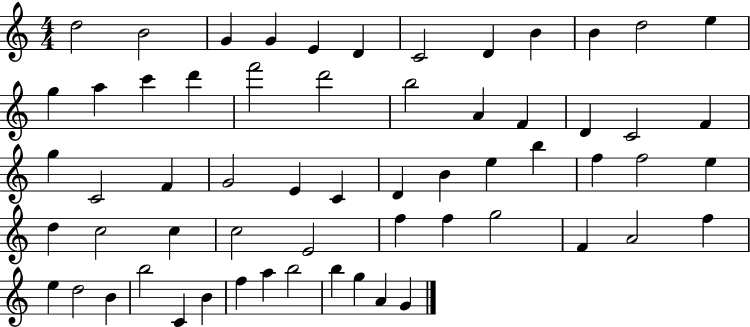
D5/h B4/h G4/q G4/q E4/q D4/q C4/h D4/q B4/q B4/q D5/h E5/q G5/q A5/q C6/q D6/q F6/h D6/h B5/h A4/q F4/q D4/q C4/h F4/q G5/q C4/h F4/q G4/h E4/q C4/q D4/q B4/q E5/q B5/q F5/q F5/h E5/q D5/q C5/h C5/q C5/h E4/h F5/q F5/q G5/h F4/q A4/h F5/q E5/q D5/h B4/q B5/h C4/q B4/q F5/q A5/q B5/h B5/q G5/q A4/q G4/q